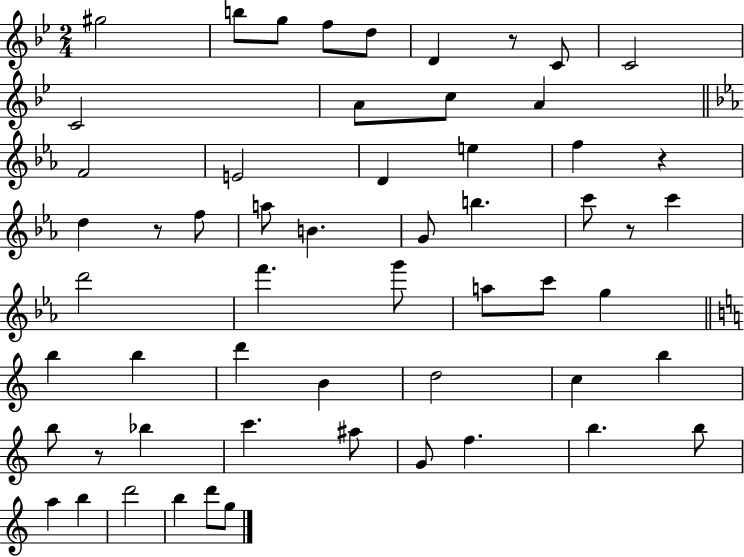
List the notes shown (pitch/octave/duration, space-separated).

G#5/h B5/e G5/e F5/e D5/e D4/q R/e C4/e C4/h C4/h A4/e C5/e A4/q F4/h E4/h D4/q E5/q F5/q R/q D5/q R/e F5/e A5/e B4/q. G4/e B5/q. C6/e R/e C6/q D6/h F6/q. G6/e A5/e C6/e G5/q B5/q B5/q D6/q B4/q D5/h C5/q B5/q B5/e R/e Bb5/q C6/q. A#5/e G4/e F5/q. B5/q. B5/e A5/q B5/q D6/h B5/q D6/e G5/e